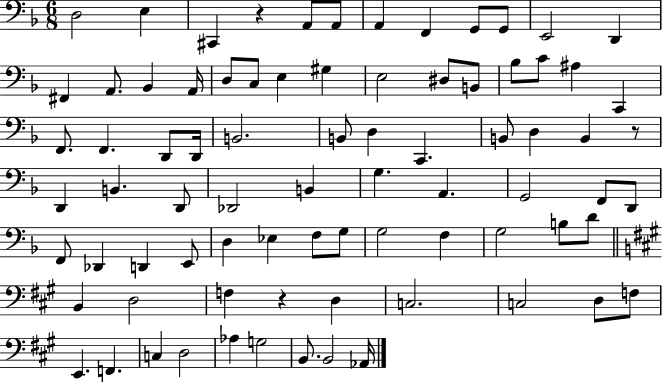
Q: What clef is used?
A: bass